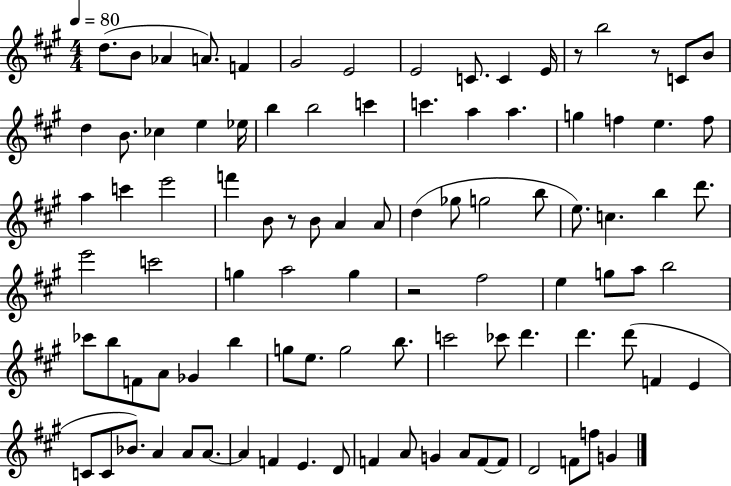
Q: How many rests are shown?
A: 4